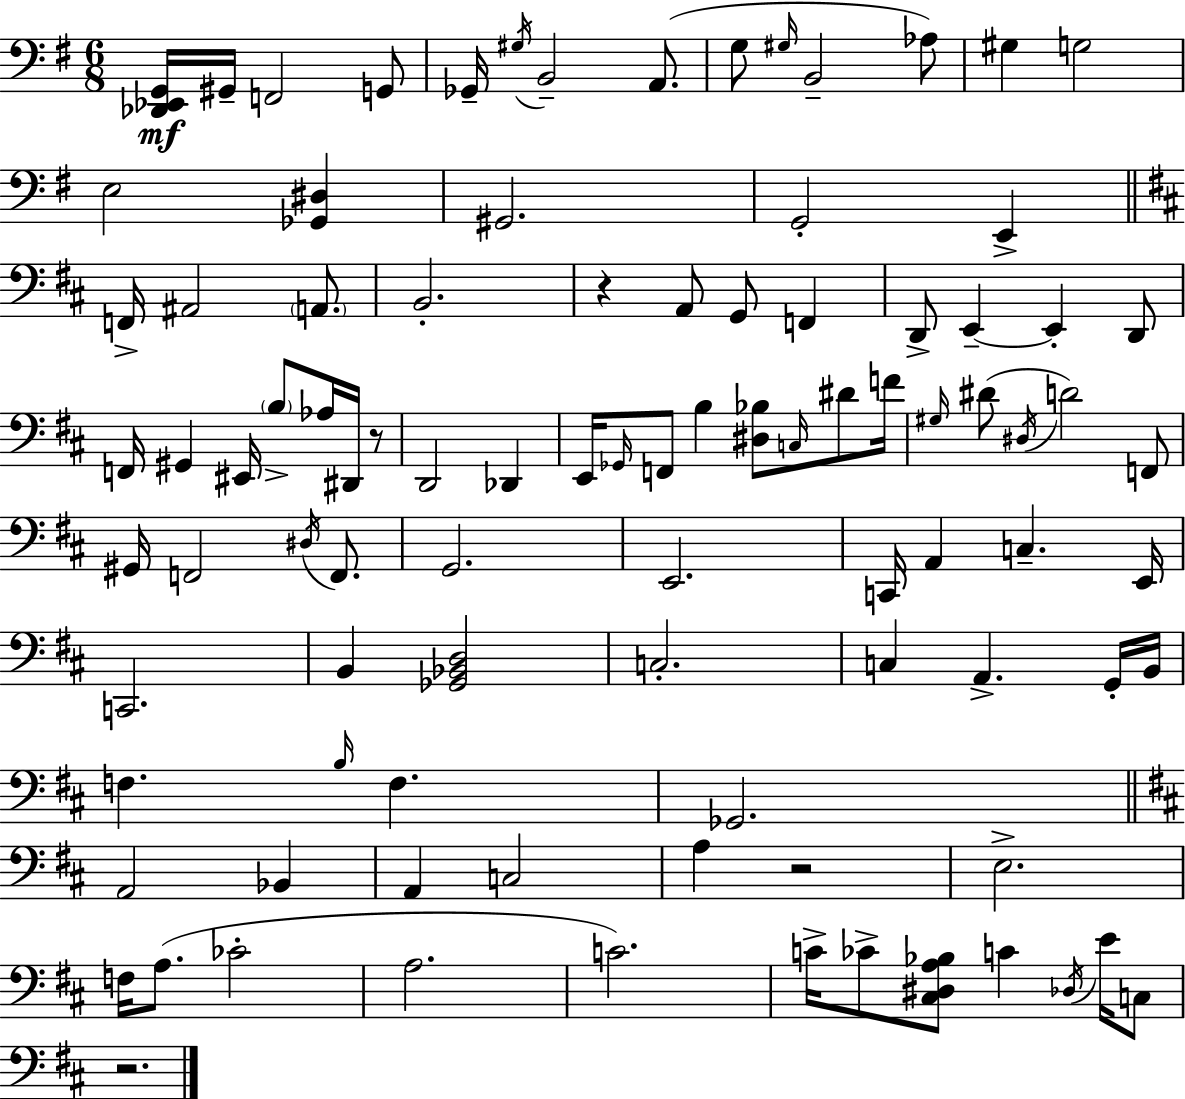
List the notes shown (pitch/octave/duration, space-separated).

[Db2,Eb2,G2]/s G#2/s F2/h G2/e Gb2/s {G#3/s} B2/h A2/e. G3/e {G#3/s} B2/h Ab3/e G#3/q G3/h E3/h [Gb2,D#3]/q G#2/h. G2/h E2/q F2/s A#2/h A2/e. B2/h. R/q A2/e G2/e F2/q D2/e E2/q E2/q D2/e F2/s G#2/q E#2/s B3/e Ab3/s D#2/s R/e D2/h Db2/q E2/s {Gb2/s} F2/e B3/q [D#3,Bb3]/e {C3/s} D#4/e F4/s {G#3/s} D#4/e {D#3/s} D4/h F2/e G#2/s F2/h {D#3/s} F2/e. G2/h. E2/h. C2/s A2/q C3/q. E2/s C2/h. B2/q [Gb2,Bb2,D3]/h C3/h. C3/q A2/q. G2/s B2/s F3/q. {B3/s} F3/q. Gb2/h. A2/h Bb2/q A2/q C3/h A3/q R/h E3/h. F3/s A3/e. Cb4/h A3/h. C4/h. C4/s Cb4/e [C#3,D#3,A3,Bb3]/e C4/q {Db3/s} E4/s C3/e R/h.